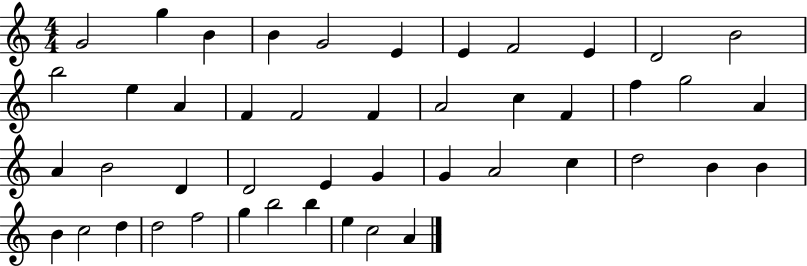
X:1
T:
M:4/4
L:1/8
K:C
G4 g2 B2 | B2 G4 E2 | E2 F4 E2 | D4 B4 |
b4 e2 A2 | F2 F4 F2 | A4 c2 F2 | f2 g4 A2 |
A2 B4 D2 | D4 E2 G2 | G2 A4 c2 | d4 B2 B2 |
B2 c4 d2 | d4 f4 | g2 b4 b2 | e2 c4 A2 |]